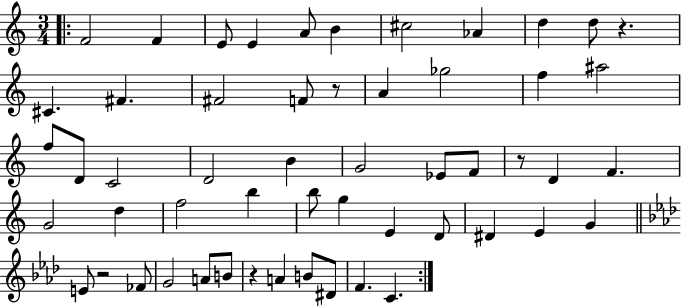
F4/h F4/q E4/e E4/q A4/e B4/q C#5/h Ab4/q D5/q D5/e R/q. C#4/q. F#4/q. F#4/h F4/e R/e A4/q Gb5/h F5/q A#5/h F5/e D4/e C4/h D4/h B4/q G4/h Eb4/e F4/e R/e D4/q F4/q. G4/h D5/q F5/h B5/q B5/e G5/q E4/q D4/e D#4/q E4/q G4/q E4/e R/h Fb4/e G4/h A4/e B4/e R/q A4/q B4/e D#4/e F4/q. C4/q.